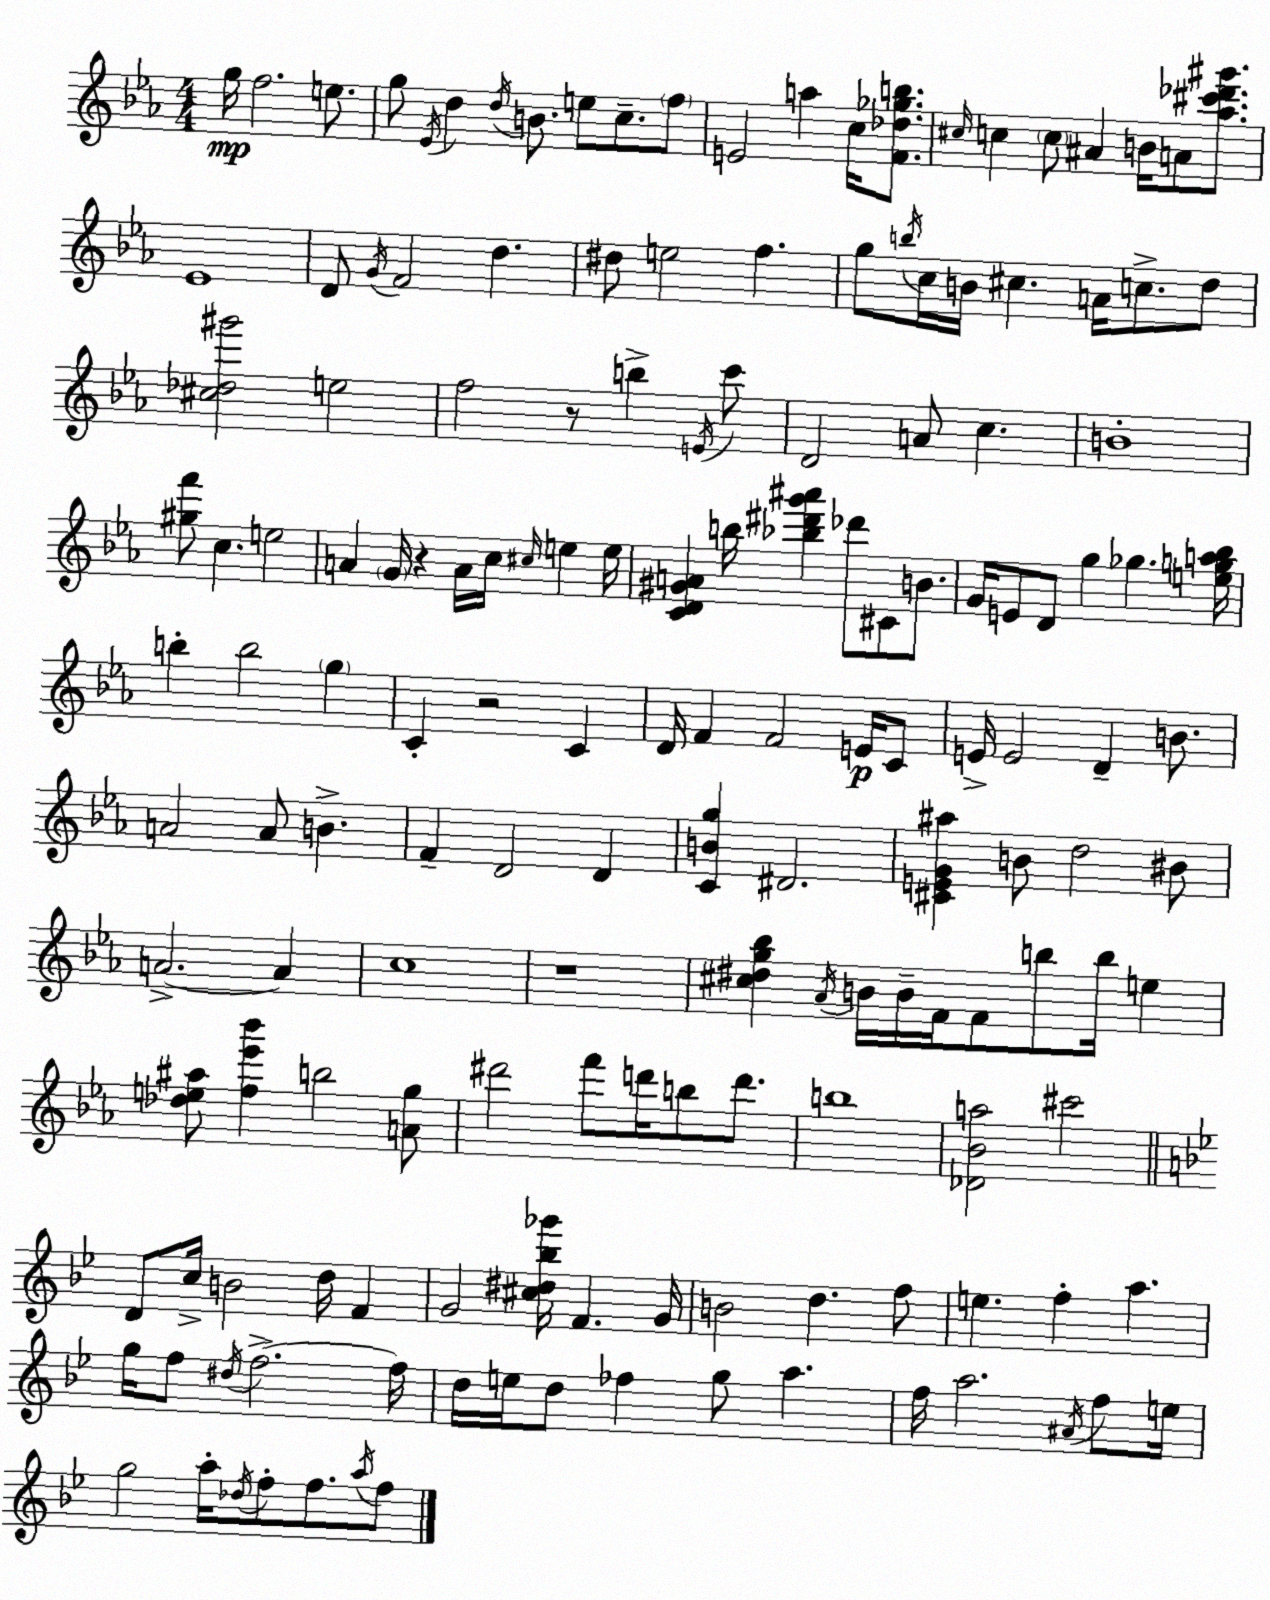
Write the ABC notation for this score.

X:1
T:
M:4/4
L:1/8
K:Cm
!mp!g/2 f6 =e3/2 | g {/E/2} d2 {/d/2} =B3/2 =e !tenuto!c3/2 f | =E4 =a2 c/2 [F_d_g=b]3/2 | {^c/2} =c2 =c ^A2 =B/2 =A [_a^c'_d'^g']3/2 |
E8 | D {/G/2} F4 d3 | ^d =e4 f3 | g {/=b/2} c/2 =B/2 ^c3 =A/2 !accent!=c3/2 d |
[^c_d^g']4 =e4 | f4 z !accent!=b2 {/=E/2} c' | D4 =A c3 | .=B8 |
[^gf'] c3 =e4 | =A2 G/2 z2 =A/2 c/2 {^c/2} =e2 =e/2 | [CD^G=A]2 =b/2 [_b^d'=g'^a']2 _d' ^C =B3/2 | G/2 =E D g2 _g3 [=e=g=ab]/2 |
.=b2 =b4 g2 | .C2 z4 C2 | D/2 F2 F4 !p!=E/2 C | !accent!=E/2 =E4 !tenuto!D2 =B3/2 |
=A4 =A !accent!=B3 | !tenuto!F2 D4 D2 | [C=Bg]2 ^D6 | [^C=EG^a]2 =B d4 ^B |
!accent!=A6- =A2 | c8 | z8 | [^c^dgb]2 {/A/2} =B/2 !tenuto!=B/2 F/2 F =b =b/2 =e2 |
[_d=e^a] [f_e'b']2 =b4 [=Ag] | ^d'4 f' =d'/2 =b =d'3/2 | =b8 | [_DB=a]4 ^c'4 ||
K:Bb
D !accent!c/2 =B4 d/2 F2 | G4 [^c^db_g']/2 F3 =G/2 | =B4 d3 f | =e3 .f2 a3 |
g/2 f {/^d/2} !accent!f6- f/2 | d/2 =e/2 d _f2 g a3 | f/2 a6 {/^A/2} f =e/2 | g4 .a/2 {/_d/2} .f f3/2 {/a/2} f |]